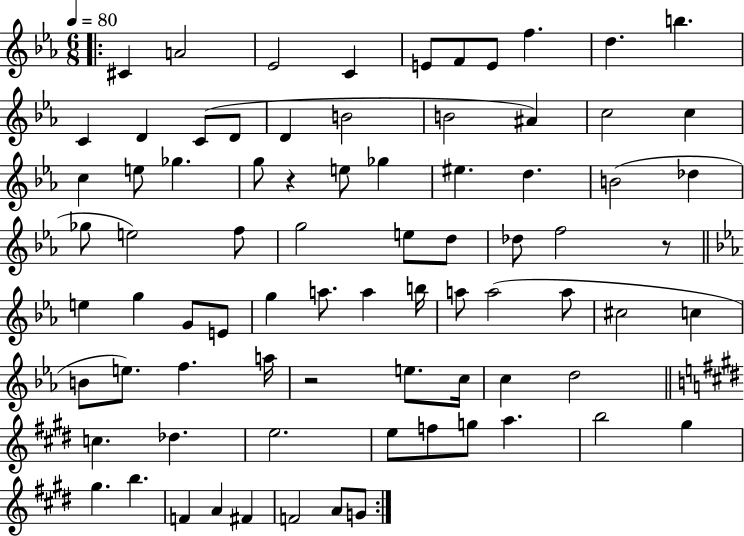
C#4/q A4/h Eb4/h C4/q E4/e F4/e E4/e F5/q. D5/q. B5/q. C4/q D4/q C4/e D4/e D4/q B4/h B4/h A#4/q C5/h C5/q C5/q E5/e Gb5/q. G5/e R/q E5/e Gb5/q E#5/q. D5/q. B4/h Db5/q Gb5/e E5/h F5/e G5/h E5/e D5/e Db5/e F5/h R/e E5/q G5/q G4/e E4/e G5/q A5/e. A5/q B5/s A5/e A5/h A5/e C#5/h C5/q B4/e E5/e. F5/q. A5/s R/h E5/e. C5/s C5/q D5/h C5/q. Db5/q. E5/h. E5/e F5/e G5/e A5/q. B5/h G#5/q G#5/q. B5/q. F4/q A4/q F#4/q F4/h A4/e G4/e